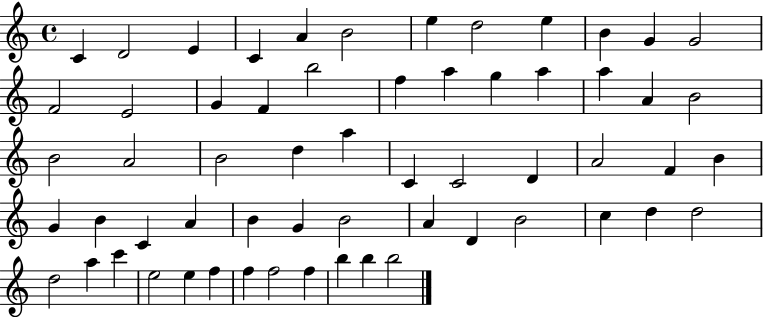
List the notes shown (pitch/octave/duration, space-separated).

C4/q D4/h E4/q C4/q A4/q B4/h E5/q D5/h E5/q B4/q G4/q G4/h F4/h E4/h G4/q F4/q B5/h F5/q A5/q G5/q A5/q A5/q A4/q B4/h B4/h A4/h B4/h D5/q A5/q C4/q C4/h D4/q A4/h F4/q B4/q G4/q B4/q C4/q A4/q B4/q G4/q B4/h A4/q D4/q B4/h C5/q D5/q D5/h D5/h A5/q C6/q E5/h E5/q F5/q F5/q F5/h F5/q B5/q B5/q B5/h